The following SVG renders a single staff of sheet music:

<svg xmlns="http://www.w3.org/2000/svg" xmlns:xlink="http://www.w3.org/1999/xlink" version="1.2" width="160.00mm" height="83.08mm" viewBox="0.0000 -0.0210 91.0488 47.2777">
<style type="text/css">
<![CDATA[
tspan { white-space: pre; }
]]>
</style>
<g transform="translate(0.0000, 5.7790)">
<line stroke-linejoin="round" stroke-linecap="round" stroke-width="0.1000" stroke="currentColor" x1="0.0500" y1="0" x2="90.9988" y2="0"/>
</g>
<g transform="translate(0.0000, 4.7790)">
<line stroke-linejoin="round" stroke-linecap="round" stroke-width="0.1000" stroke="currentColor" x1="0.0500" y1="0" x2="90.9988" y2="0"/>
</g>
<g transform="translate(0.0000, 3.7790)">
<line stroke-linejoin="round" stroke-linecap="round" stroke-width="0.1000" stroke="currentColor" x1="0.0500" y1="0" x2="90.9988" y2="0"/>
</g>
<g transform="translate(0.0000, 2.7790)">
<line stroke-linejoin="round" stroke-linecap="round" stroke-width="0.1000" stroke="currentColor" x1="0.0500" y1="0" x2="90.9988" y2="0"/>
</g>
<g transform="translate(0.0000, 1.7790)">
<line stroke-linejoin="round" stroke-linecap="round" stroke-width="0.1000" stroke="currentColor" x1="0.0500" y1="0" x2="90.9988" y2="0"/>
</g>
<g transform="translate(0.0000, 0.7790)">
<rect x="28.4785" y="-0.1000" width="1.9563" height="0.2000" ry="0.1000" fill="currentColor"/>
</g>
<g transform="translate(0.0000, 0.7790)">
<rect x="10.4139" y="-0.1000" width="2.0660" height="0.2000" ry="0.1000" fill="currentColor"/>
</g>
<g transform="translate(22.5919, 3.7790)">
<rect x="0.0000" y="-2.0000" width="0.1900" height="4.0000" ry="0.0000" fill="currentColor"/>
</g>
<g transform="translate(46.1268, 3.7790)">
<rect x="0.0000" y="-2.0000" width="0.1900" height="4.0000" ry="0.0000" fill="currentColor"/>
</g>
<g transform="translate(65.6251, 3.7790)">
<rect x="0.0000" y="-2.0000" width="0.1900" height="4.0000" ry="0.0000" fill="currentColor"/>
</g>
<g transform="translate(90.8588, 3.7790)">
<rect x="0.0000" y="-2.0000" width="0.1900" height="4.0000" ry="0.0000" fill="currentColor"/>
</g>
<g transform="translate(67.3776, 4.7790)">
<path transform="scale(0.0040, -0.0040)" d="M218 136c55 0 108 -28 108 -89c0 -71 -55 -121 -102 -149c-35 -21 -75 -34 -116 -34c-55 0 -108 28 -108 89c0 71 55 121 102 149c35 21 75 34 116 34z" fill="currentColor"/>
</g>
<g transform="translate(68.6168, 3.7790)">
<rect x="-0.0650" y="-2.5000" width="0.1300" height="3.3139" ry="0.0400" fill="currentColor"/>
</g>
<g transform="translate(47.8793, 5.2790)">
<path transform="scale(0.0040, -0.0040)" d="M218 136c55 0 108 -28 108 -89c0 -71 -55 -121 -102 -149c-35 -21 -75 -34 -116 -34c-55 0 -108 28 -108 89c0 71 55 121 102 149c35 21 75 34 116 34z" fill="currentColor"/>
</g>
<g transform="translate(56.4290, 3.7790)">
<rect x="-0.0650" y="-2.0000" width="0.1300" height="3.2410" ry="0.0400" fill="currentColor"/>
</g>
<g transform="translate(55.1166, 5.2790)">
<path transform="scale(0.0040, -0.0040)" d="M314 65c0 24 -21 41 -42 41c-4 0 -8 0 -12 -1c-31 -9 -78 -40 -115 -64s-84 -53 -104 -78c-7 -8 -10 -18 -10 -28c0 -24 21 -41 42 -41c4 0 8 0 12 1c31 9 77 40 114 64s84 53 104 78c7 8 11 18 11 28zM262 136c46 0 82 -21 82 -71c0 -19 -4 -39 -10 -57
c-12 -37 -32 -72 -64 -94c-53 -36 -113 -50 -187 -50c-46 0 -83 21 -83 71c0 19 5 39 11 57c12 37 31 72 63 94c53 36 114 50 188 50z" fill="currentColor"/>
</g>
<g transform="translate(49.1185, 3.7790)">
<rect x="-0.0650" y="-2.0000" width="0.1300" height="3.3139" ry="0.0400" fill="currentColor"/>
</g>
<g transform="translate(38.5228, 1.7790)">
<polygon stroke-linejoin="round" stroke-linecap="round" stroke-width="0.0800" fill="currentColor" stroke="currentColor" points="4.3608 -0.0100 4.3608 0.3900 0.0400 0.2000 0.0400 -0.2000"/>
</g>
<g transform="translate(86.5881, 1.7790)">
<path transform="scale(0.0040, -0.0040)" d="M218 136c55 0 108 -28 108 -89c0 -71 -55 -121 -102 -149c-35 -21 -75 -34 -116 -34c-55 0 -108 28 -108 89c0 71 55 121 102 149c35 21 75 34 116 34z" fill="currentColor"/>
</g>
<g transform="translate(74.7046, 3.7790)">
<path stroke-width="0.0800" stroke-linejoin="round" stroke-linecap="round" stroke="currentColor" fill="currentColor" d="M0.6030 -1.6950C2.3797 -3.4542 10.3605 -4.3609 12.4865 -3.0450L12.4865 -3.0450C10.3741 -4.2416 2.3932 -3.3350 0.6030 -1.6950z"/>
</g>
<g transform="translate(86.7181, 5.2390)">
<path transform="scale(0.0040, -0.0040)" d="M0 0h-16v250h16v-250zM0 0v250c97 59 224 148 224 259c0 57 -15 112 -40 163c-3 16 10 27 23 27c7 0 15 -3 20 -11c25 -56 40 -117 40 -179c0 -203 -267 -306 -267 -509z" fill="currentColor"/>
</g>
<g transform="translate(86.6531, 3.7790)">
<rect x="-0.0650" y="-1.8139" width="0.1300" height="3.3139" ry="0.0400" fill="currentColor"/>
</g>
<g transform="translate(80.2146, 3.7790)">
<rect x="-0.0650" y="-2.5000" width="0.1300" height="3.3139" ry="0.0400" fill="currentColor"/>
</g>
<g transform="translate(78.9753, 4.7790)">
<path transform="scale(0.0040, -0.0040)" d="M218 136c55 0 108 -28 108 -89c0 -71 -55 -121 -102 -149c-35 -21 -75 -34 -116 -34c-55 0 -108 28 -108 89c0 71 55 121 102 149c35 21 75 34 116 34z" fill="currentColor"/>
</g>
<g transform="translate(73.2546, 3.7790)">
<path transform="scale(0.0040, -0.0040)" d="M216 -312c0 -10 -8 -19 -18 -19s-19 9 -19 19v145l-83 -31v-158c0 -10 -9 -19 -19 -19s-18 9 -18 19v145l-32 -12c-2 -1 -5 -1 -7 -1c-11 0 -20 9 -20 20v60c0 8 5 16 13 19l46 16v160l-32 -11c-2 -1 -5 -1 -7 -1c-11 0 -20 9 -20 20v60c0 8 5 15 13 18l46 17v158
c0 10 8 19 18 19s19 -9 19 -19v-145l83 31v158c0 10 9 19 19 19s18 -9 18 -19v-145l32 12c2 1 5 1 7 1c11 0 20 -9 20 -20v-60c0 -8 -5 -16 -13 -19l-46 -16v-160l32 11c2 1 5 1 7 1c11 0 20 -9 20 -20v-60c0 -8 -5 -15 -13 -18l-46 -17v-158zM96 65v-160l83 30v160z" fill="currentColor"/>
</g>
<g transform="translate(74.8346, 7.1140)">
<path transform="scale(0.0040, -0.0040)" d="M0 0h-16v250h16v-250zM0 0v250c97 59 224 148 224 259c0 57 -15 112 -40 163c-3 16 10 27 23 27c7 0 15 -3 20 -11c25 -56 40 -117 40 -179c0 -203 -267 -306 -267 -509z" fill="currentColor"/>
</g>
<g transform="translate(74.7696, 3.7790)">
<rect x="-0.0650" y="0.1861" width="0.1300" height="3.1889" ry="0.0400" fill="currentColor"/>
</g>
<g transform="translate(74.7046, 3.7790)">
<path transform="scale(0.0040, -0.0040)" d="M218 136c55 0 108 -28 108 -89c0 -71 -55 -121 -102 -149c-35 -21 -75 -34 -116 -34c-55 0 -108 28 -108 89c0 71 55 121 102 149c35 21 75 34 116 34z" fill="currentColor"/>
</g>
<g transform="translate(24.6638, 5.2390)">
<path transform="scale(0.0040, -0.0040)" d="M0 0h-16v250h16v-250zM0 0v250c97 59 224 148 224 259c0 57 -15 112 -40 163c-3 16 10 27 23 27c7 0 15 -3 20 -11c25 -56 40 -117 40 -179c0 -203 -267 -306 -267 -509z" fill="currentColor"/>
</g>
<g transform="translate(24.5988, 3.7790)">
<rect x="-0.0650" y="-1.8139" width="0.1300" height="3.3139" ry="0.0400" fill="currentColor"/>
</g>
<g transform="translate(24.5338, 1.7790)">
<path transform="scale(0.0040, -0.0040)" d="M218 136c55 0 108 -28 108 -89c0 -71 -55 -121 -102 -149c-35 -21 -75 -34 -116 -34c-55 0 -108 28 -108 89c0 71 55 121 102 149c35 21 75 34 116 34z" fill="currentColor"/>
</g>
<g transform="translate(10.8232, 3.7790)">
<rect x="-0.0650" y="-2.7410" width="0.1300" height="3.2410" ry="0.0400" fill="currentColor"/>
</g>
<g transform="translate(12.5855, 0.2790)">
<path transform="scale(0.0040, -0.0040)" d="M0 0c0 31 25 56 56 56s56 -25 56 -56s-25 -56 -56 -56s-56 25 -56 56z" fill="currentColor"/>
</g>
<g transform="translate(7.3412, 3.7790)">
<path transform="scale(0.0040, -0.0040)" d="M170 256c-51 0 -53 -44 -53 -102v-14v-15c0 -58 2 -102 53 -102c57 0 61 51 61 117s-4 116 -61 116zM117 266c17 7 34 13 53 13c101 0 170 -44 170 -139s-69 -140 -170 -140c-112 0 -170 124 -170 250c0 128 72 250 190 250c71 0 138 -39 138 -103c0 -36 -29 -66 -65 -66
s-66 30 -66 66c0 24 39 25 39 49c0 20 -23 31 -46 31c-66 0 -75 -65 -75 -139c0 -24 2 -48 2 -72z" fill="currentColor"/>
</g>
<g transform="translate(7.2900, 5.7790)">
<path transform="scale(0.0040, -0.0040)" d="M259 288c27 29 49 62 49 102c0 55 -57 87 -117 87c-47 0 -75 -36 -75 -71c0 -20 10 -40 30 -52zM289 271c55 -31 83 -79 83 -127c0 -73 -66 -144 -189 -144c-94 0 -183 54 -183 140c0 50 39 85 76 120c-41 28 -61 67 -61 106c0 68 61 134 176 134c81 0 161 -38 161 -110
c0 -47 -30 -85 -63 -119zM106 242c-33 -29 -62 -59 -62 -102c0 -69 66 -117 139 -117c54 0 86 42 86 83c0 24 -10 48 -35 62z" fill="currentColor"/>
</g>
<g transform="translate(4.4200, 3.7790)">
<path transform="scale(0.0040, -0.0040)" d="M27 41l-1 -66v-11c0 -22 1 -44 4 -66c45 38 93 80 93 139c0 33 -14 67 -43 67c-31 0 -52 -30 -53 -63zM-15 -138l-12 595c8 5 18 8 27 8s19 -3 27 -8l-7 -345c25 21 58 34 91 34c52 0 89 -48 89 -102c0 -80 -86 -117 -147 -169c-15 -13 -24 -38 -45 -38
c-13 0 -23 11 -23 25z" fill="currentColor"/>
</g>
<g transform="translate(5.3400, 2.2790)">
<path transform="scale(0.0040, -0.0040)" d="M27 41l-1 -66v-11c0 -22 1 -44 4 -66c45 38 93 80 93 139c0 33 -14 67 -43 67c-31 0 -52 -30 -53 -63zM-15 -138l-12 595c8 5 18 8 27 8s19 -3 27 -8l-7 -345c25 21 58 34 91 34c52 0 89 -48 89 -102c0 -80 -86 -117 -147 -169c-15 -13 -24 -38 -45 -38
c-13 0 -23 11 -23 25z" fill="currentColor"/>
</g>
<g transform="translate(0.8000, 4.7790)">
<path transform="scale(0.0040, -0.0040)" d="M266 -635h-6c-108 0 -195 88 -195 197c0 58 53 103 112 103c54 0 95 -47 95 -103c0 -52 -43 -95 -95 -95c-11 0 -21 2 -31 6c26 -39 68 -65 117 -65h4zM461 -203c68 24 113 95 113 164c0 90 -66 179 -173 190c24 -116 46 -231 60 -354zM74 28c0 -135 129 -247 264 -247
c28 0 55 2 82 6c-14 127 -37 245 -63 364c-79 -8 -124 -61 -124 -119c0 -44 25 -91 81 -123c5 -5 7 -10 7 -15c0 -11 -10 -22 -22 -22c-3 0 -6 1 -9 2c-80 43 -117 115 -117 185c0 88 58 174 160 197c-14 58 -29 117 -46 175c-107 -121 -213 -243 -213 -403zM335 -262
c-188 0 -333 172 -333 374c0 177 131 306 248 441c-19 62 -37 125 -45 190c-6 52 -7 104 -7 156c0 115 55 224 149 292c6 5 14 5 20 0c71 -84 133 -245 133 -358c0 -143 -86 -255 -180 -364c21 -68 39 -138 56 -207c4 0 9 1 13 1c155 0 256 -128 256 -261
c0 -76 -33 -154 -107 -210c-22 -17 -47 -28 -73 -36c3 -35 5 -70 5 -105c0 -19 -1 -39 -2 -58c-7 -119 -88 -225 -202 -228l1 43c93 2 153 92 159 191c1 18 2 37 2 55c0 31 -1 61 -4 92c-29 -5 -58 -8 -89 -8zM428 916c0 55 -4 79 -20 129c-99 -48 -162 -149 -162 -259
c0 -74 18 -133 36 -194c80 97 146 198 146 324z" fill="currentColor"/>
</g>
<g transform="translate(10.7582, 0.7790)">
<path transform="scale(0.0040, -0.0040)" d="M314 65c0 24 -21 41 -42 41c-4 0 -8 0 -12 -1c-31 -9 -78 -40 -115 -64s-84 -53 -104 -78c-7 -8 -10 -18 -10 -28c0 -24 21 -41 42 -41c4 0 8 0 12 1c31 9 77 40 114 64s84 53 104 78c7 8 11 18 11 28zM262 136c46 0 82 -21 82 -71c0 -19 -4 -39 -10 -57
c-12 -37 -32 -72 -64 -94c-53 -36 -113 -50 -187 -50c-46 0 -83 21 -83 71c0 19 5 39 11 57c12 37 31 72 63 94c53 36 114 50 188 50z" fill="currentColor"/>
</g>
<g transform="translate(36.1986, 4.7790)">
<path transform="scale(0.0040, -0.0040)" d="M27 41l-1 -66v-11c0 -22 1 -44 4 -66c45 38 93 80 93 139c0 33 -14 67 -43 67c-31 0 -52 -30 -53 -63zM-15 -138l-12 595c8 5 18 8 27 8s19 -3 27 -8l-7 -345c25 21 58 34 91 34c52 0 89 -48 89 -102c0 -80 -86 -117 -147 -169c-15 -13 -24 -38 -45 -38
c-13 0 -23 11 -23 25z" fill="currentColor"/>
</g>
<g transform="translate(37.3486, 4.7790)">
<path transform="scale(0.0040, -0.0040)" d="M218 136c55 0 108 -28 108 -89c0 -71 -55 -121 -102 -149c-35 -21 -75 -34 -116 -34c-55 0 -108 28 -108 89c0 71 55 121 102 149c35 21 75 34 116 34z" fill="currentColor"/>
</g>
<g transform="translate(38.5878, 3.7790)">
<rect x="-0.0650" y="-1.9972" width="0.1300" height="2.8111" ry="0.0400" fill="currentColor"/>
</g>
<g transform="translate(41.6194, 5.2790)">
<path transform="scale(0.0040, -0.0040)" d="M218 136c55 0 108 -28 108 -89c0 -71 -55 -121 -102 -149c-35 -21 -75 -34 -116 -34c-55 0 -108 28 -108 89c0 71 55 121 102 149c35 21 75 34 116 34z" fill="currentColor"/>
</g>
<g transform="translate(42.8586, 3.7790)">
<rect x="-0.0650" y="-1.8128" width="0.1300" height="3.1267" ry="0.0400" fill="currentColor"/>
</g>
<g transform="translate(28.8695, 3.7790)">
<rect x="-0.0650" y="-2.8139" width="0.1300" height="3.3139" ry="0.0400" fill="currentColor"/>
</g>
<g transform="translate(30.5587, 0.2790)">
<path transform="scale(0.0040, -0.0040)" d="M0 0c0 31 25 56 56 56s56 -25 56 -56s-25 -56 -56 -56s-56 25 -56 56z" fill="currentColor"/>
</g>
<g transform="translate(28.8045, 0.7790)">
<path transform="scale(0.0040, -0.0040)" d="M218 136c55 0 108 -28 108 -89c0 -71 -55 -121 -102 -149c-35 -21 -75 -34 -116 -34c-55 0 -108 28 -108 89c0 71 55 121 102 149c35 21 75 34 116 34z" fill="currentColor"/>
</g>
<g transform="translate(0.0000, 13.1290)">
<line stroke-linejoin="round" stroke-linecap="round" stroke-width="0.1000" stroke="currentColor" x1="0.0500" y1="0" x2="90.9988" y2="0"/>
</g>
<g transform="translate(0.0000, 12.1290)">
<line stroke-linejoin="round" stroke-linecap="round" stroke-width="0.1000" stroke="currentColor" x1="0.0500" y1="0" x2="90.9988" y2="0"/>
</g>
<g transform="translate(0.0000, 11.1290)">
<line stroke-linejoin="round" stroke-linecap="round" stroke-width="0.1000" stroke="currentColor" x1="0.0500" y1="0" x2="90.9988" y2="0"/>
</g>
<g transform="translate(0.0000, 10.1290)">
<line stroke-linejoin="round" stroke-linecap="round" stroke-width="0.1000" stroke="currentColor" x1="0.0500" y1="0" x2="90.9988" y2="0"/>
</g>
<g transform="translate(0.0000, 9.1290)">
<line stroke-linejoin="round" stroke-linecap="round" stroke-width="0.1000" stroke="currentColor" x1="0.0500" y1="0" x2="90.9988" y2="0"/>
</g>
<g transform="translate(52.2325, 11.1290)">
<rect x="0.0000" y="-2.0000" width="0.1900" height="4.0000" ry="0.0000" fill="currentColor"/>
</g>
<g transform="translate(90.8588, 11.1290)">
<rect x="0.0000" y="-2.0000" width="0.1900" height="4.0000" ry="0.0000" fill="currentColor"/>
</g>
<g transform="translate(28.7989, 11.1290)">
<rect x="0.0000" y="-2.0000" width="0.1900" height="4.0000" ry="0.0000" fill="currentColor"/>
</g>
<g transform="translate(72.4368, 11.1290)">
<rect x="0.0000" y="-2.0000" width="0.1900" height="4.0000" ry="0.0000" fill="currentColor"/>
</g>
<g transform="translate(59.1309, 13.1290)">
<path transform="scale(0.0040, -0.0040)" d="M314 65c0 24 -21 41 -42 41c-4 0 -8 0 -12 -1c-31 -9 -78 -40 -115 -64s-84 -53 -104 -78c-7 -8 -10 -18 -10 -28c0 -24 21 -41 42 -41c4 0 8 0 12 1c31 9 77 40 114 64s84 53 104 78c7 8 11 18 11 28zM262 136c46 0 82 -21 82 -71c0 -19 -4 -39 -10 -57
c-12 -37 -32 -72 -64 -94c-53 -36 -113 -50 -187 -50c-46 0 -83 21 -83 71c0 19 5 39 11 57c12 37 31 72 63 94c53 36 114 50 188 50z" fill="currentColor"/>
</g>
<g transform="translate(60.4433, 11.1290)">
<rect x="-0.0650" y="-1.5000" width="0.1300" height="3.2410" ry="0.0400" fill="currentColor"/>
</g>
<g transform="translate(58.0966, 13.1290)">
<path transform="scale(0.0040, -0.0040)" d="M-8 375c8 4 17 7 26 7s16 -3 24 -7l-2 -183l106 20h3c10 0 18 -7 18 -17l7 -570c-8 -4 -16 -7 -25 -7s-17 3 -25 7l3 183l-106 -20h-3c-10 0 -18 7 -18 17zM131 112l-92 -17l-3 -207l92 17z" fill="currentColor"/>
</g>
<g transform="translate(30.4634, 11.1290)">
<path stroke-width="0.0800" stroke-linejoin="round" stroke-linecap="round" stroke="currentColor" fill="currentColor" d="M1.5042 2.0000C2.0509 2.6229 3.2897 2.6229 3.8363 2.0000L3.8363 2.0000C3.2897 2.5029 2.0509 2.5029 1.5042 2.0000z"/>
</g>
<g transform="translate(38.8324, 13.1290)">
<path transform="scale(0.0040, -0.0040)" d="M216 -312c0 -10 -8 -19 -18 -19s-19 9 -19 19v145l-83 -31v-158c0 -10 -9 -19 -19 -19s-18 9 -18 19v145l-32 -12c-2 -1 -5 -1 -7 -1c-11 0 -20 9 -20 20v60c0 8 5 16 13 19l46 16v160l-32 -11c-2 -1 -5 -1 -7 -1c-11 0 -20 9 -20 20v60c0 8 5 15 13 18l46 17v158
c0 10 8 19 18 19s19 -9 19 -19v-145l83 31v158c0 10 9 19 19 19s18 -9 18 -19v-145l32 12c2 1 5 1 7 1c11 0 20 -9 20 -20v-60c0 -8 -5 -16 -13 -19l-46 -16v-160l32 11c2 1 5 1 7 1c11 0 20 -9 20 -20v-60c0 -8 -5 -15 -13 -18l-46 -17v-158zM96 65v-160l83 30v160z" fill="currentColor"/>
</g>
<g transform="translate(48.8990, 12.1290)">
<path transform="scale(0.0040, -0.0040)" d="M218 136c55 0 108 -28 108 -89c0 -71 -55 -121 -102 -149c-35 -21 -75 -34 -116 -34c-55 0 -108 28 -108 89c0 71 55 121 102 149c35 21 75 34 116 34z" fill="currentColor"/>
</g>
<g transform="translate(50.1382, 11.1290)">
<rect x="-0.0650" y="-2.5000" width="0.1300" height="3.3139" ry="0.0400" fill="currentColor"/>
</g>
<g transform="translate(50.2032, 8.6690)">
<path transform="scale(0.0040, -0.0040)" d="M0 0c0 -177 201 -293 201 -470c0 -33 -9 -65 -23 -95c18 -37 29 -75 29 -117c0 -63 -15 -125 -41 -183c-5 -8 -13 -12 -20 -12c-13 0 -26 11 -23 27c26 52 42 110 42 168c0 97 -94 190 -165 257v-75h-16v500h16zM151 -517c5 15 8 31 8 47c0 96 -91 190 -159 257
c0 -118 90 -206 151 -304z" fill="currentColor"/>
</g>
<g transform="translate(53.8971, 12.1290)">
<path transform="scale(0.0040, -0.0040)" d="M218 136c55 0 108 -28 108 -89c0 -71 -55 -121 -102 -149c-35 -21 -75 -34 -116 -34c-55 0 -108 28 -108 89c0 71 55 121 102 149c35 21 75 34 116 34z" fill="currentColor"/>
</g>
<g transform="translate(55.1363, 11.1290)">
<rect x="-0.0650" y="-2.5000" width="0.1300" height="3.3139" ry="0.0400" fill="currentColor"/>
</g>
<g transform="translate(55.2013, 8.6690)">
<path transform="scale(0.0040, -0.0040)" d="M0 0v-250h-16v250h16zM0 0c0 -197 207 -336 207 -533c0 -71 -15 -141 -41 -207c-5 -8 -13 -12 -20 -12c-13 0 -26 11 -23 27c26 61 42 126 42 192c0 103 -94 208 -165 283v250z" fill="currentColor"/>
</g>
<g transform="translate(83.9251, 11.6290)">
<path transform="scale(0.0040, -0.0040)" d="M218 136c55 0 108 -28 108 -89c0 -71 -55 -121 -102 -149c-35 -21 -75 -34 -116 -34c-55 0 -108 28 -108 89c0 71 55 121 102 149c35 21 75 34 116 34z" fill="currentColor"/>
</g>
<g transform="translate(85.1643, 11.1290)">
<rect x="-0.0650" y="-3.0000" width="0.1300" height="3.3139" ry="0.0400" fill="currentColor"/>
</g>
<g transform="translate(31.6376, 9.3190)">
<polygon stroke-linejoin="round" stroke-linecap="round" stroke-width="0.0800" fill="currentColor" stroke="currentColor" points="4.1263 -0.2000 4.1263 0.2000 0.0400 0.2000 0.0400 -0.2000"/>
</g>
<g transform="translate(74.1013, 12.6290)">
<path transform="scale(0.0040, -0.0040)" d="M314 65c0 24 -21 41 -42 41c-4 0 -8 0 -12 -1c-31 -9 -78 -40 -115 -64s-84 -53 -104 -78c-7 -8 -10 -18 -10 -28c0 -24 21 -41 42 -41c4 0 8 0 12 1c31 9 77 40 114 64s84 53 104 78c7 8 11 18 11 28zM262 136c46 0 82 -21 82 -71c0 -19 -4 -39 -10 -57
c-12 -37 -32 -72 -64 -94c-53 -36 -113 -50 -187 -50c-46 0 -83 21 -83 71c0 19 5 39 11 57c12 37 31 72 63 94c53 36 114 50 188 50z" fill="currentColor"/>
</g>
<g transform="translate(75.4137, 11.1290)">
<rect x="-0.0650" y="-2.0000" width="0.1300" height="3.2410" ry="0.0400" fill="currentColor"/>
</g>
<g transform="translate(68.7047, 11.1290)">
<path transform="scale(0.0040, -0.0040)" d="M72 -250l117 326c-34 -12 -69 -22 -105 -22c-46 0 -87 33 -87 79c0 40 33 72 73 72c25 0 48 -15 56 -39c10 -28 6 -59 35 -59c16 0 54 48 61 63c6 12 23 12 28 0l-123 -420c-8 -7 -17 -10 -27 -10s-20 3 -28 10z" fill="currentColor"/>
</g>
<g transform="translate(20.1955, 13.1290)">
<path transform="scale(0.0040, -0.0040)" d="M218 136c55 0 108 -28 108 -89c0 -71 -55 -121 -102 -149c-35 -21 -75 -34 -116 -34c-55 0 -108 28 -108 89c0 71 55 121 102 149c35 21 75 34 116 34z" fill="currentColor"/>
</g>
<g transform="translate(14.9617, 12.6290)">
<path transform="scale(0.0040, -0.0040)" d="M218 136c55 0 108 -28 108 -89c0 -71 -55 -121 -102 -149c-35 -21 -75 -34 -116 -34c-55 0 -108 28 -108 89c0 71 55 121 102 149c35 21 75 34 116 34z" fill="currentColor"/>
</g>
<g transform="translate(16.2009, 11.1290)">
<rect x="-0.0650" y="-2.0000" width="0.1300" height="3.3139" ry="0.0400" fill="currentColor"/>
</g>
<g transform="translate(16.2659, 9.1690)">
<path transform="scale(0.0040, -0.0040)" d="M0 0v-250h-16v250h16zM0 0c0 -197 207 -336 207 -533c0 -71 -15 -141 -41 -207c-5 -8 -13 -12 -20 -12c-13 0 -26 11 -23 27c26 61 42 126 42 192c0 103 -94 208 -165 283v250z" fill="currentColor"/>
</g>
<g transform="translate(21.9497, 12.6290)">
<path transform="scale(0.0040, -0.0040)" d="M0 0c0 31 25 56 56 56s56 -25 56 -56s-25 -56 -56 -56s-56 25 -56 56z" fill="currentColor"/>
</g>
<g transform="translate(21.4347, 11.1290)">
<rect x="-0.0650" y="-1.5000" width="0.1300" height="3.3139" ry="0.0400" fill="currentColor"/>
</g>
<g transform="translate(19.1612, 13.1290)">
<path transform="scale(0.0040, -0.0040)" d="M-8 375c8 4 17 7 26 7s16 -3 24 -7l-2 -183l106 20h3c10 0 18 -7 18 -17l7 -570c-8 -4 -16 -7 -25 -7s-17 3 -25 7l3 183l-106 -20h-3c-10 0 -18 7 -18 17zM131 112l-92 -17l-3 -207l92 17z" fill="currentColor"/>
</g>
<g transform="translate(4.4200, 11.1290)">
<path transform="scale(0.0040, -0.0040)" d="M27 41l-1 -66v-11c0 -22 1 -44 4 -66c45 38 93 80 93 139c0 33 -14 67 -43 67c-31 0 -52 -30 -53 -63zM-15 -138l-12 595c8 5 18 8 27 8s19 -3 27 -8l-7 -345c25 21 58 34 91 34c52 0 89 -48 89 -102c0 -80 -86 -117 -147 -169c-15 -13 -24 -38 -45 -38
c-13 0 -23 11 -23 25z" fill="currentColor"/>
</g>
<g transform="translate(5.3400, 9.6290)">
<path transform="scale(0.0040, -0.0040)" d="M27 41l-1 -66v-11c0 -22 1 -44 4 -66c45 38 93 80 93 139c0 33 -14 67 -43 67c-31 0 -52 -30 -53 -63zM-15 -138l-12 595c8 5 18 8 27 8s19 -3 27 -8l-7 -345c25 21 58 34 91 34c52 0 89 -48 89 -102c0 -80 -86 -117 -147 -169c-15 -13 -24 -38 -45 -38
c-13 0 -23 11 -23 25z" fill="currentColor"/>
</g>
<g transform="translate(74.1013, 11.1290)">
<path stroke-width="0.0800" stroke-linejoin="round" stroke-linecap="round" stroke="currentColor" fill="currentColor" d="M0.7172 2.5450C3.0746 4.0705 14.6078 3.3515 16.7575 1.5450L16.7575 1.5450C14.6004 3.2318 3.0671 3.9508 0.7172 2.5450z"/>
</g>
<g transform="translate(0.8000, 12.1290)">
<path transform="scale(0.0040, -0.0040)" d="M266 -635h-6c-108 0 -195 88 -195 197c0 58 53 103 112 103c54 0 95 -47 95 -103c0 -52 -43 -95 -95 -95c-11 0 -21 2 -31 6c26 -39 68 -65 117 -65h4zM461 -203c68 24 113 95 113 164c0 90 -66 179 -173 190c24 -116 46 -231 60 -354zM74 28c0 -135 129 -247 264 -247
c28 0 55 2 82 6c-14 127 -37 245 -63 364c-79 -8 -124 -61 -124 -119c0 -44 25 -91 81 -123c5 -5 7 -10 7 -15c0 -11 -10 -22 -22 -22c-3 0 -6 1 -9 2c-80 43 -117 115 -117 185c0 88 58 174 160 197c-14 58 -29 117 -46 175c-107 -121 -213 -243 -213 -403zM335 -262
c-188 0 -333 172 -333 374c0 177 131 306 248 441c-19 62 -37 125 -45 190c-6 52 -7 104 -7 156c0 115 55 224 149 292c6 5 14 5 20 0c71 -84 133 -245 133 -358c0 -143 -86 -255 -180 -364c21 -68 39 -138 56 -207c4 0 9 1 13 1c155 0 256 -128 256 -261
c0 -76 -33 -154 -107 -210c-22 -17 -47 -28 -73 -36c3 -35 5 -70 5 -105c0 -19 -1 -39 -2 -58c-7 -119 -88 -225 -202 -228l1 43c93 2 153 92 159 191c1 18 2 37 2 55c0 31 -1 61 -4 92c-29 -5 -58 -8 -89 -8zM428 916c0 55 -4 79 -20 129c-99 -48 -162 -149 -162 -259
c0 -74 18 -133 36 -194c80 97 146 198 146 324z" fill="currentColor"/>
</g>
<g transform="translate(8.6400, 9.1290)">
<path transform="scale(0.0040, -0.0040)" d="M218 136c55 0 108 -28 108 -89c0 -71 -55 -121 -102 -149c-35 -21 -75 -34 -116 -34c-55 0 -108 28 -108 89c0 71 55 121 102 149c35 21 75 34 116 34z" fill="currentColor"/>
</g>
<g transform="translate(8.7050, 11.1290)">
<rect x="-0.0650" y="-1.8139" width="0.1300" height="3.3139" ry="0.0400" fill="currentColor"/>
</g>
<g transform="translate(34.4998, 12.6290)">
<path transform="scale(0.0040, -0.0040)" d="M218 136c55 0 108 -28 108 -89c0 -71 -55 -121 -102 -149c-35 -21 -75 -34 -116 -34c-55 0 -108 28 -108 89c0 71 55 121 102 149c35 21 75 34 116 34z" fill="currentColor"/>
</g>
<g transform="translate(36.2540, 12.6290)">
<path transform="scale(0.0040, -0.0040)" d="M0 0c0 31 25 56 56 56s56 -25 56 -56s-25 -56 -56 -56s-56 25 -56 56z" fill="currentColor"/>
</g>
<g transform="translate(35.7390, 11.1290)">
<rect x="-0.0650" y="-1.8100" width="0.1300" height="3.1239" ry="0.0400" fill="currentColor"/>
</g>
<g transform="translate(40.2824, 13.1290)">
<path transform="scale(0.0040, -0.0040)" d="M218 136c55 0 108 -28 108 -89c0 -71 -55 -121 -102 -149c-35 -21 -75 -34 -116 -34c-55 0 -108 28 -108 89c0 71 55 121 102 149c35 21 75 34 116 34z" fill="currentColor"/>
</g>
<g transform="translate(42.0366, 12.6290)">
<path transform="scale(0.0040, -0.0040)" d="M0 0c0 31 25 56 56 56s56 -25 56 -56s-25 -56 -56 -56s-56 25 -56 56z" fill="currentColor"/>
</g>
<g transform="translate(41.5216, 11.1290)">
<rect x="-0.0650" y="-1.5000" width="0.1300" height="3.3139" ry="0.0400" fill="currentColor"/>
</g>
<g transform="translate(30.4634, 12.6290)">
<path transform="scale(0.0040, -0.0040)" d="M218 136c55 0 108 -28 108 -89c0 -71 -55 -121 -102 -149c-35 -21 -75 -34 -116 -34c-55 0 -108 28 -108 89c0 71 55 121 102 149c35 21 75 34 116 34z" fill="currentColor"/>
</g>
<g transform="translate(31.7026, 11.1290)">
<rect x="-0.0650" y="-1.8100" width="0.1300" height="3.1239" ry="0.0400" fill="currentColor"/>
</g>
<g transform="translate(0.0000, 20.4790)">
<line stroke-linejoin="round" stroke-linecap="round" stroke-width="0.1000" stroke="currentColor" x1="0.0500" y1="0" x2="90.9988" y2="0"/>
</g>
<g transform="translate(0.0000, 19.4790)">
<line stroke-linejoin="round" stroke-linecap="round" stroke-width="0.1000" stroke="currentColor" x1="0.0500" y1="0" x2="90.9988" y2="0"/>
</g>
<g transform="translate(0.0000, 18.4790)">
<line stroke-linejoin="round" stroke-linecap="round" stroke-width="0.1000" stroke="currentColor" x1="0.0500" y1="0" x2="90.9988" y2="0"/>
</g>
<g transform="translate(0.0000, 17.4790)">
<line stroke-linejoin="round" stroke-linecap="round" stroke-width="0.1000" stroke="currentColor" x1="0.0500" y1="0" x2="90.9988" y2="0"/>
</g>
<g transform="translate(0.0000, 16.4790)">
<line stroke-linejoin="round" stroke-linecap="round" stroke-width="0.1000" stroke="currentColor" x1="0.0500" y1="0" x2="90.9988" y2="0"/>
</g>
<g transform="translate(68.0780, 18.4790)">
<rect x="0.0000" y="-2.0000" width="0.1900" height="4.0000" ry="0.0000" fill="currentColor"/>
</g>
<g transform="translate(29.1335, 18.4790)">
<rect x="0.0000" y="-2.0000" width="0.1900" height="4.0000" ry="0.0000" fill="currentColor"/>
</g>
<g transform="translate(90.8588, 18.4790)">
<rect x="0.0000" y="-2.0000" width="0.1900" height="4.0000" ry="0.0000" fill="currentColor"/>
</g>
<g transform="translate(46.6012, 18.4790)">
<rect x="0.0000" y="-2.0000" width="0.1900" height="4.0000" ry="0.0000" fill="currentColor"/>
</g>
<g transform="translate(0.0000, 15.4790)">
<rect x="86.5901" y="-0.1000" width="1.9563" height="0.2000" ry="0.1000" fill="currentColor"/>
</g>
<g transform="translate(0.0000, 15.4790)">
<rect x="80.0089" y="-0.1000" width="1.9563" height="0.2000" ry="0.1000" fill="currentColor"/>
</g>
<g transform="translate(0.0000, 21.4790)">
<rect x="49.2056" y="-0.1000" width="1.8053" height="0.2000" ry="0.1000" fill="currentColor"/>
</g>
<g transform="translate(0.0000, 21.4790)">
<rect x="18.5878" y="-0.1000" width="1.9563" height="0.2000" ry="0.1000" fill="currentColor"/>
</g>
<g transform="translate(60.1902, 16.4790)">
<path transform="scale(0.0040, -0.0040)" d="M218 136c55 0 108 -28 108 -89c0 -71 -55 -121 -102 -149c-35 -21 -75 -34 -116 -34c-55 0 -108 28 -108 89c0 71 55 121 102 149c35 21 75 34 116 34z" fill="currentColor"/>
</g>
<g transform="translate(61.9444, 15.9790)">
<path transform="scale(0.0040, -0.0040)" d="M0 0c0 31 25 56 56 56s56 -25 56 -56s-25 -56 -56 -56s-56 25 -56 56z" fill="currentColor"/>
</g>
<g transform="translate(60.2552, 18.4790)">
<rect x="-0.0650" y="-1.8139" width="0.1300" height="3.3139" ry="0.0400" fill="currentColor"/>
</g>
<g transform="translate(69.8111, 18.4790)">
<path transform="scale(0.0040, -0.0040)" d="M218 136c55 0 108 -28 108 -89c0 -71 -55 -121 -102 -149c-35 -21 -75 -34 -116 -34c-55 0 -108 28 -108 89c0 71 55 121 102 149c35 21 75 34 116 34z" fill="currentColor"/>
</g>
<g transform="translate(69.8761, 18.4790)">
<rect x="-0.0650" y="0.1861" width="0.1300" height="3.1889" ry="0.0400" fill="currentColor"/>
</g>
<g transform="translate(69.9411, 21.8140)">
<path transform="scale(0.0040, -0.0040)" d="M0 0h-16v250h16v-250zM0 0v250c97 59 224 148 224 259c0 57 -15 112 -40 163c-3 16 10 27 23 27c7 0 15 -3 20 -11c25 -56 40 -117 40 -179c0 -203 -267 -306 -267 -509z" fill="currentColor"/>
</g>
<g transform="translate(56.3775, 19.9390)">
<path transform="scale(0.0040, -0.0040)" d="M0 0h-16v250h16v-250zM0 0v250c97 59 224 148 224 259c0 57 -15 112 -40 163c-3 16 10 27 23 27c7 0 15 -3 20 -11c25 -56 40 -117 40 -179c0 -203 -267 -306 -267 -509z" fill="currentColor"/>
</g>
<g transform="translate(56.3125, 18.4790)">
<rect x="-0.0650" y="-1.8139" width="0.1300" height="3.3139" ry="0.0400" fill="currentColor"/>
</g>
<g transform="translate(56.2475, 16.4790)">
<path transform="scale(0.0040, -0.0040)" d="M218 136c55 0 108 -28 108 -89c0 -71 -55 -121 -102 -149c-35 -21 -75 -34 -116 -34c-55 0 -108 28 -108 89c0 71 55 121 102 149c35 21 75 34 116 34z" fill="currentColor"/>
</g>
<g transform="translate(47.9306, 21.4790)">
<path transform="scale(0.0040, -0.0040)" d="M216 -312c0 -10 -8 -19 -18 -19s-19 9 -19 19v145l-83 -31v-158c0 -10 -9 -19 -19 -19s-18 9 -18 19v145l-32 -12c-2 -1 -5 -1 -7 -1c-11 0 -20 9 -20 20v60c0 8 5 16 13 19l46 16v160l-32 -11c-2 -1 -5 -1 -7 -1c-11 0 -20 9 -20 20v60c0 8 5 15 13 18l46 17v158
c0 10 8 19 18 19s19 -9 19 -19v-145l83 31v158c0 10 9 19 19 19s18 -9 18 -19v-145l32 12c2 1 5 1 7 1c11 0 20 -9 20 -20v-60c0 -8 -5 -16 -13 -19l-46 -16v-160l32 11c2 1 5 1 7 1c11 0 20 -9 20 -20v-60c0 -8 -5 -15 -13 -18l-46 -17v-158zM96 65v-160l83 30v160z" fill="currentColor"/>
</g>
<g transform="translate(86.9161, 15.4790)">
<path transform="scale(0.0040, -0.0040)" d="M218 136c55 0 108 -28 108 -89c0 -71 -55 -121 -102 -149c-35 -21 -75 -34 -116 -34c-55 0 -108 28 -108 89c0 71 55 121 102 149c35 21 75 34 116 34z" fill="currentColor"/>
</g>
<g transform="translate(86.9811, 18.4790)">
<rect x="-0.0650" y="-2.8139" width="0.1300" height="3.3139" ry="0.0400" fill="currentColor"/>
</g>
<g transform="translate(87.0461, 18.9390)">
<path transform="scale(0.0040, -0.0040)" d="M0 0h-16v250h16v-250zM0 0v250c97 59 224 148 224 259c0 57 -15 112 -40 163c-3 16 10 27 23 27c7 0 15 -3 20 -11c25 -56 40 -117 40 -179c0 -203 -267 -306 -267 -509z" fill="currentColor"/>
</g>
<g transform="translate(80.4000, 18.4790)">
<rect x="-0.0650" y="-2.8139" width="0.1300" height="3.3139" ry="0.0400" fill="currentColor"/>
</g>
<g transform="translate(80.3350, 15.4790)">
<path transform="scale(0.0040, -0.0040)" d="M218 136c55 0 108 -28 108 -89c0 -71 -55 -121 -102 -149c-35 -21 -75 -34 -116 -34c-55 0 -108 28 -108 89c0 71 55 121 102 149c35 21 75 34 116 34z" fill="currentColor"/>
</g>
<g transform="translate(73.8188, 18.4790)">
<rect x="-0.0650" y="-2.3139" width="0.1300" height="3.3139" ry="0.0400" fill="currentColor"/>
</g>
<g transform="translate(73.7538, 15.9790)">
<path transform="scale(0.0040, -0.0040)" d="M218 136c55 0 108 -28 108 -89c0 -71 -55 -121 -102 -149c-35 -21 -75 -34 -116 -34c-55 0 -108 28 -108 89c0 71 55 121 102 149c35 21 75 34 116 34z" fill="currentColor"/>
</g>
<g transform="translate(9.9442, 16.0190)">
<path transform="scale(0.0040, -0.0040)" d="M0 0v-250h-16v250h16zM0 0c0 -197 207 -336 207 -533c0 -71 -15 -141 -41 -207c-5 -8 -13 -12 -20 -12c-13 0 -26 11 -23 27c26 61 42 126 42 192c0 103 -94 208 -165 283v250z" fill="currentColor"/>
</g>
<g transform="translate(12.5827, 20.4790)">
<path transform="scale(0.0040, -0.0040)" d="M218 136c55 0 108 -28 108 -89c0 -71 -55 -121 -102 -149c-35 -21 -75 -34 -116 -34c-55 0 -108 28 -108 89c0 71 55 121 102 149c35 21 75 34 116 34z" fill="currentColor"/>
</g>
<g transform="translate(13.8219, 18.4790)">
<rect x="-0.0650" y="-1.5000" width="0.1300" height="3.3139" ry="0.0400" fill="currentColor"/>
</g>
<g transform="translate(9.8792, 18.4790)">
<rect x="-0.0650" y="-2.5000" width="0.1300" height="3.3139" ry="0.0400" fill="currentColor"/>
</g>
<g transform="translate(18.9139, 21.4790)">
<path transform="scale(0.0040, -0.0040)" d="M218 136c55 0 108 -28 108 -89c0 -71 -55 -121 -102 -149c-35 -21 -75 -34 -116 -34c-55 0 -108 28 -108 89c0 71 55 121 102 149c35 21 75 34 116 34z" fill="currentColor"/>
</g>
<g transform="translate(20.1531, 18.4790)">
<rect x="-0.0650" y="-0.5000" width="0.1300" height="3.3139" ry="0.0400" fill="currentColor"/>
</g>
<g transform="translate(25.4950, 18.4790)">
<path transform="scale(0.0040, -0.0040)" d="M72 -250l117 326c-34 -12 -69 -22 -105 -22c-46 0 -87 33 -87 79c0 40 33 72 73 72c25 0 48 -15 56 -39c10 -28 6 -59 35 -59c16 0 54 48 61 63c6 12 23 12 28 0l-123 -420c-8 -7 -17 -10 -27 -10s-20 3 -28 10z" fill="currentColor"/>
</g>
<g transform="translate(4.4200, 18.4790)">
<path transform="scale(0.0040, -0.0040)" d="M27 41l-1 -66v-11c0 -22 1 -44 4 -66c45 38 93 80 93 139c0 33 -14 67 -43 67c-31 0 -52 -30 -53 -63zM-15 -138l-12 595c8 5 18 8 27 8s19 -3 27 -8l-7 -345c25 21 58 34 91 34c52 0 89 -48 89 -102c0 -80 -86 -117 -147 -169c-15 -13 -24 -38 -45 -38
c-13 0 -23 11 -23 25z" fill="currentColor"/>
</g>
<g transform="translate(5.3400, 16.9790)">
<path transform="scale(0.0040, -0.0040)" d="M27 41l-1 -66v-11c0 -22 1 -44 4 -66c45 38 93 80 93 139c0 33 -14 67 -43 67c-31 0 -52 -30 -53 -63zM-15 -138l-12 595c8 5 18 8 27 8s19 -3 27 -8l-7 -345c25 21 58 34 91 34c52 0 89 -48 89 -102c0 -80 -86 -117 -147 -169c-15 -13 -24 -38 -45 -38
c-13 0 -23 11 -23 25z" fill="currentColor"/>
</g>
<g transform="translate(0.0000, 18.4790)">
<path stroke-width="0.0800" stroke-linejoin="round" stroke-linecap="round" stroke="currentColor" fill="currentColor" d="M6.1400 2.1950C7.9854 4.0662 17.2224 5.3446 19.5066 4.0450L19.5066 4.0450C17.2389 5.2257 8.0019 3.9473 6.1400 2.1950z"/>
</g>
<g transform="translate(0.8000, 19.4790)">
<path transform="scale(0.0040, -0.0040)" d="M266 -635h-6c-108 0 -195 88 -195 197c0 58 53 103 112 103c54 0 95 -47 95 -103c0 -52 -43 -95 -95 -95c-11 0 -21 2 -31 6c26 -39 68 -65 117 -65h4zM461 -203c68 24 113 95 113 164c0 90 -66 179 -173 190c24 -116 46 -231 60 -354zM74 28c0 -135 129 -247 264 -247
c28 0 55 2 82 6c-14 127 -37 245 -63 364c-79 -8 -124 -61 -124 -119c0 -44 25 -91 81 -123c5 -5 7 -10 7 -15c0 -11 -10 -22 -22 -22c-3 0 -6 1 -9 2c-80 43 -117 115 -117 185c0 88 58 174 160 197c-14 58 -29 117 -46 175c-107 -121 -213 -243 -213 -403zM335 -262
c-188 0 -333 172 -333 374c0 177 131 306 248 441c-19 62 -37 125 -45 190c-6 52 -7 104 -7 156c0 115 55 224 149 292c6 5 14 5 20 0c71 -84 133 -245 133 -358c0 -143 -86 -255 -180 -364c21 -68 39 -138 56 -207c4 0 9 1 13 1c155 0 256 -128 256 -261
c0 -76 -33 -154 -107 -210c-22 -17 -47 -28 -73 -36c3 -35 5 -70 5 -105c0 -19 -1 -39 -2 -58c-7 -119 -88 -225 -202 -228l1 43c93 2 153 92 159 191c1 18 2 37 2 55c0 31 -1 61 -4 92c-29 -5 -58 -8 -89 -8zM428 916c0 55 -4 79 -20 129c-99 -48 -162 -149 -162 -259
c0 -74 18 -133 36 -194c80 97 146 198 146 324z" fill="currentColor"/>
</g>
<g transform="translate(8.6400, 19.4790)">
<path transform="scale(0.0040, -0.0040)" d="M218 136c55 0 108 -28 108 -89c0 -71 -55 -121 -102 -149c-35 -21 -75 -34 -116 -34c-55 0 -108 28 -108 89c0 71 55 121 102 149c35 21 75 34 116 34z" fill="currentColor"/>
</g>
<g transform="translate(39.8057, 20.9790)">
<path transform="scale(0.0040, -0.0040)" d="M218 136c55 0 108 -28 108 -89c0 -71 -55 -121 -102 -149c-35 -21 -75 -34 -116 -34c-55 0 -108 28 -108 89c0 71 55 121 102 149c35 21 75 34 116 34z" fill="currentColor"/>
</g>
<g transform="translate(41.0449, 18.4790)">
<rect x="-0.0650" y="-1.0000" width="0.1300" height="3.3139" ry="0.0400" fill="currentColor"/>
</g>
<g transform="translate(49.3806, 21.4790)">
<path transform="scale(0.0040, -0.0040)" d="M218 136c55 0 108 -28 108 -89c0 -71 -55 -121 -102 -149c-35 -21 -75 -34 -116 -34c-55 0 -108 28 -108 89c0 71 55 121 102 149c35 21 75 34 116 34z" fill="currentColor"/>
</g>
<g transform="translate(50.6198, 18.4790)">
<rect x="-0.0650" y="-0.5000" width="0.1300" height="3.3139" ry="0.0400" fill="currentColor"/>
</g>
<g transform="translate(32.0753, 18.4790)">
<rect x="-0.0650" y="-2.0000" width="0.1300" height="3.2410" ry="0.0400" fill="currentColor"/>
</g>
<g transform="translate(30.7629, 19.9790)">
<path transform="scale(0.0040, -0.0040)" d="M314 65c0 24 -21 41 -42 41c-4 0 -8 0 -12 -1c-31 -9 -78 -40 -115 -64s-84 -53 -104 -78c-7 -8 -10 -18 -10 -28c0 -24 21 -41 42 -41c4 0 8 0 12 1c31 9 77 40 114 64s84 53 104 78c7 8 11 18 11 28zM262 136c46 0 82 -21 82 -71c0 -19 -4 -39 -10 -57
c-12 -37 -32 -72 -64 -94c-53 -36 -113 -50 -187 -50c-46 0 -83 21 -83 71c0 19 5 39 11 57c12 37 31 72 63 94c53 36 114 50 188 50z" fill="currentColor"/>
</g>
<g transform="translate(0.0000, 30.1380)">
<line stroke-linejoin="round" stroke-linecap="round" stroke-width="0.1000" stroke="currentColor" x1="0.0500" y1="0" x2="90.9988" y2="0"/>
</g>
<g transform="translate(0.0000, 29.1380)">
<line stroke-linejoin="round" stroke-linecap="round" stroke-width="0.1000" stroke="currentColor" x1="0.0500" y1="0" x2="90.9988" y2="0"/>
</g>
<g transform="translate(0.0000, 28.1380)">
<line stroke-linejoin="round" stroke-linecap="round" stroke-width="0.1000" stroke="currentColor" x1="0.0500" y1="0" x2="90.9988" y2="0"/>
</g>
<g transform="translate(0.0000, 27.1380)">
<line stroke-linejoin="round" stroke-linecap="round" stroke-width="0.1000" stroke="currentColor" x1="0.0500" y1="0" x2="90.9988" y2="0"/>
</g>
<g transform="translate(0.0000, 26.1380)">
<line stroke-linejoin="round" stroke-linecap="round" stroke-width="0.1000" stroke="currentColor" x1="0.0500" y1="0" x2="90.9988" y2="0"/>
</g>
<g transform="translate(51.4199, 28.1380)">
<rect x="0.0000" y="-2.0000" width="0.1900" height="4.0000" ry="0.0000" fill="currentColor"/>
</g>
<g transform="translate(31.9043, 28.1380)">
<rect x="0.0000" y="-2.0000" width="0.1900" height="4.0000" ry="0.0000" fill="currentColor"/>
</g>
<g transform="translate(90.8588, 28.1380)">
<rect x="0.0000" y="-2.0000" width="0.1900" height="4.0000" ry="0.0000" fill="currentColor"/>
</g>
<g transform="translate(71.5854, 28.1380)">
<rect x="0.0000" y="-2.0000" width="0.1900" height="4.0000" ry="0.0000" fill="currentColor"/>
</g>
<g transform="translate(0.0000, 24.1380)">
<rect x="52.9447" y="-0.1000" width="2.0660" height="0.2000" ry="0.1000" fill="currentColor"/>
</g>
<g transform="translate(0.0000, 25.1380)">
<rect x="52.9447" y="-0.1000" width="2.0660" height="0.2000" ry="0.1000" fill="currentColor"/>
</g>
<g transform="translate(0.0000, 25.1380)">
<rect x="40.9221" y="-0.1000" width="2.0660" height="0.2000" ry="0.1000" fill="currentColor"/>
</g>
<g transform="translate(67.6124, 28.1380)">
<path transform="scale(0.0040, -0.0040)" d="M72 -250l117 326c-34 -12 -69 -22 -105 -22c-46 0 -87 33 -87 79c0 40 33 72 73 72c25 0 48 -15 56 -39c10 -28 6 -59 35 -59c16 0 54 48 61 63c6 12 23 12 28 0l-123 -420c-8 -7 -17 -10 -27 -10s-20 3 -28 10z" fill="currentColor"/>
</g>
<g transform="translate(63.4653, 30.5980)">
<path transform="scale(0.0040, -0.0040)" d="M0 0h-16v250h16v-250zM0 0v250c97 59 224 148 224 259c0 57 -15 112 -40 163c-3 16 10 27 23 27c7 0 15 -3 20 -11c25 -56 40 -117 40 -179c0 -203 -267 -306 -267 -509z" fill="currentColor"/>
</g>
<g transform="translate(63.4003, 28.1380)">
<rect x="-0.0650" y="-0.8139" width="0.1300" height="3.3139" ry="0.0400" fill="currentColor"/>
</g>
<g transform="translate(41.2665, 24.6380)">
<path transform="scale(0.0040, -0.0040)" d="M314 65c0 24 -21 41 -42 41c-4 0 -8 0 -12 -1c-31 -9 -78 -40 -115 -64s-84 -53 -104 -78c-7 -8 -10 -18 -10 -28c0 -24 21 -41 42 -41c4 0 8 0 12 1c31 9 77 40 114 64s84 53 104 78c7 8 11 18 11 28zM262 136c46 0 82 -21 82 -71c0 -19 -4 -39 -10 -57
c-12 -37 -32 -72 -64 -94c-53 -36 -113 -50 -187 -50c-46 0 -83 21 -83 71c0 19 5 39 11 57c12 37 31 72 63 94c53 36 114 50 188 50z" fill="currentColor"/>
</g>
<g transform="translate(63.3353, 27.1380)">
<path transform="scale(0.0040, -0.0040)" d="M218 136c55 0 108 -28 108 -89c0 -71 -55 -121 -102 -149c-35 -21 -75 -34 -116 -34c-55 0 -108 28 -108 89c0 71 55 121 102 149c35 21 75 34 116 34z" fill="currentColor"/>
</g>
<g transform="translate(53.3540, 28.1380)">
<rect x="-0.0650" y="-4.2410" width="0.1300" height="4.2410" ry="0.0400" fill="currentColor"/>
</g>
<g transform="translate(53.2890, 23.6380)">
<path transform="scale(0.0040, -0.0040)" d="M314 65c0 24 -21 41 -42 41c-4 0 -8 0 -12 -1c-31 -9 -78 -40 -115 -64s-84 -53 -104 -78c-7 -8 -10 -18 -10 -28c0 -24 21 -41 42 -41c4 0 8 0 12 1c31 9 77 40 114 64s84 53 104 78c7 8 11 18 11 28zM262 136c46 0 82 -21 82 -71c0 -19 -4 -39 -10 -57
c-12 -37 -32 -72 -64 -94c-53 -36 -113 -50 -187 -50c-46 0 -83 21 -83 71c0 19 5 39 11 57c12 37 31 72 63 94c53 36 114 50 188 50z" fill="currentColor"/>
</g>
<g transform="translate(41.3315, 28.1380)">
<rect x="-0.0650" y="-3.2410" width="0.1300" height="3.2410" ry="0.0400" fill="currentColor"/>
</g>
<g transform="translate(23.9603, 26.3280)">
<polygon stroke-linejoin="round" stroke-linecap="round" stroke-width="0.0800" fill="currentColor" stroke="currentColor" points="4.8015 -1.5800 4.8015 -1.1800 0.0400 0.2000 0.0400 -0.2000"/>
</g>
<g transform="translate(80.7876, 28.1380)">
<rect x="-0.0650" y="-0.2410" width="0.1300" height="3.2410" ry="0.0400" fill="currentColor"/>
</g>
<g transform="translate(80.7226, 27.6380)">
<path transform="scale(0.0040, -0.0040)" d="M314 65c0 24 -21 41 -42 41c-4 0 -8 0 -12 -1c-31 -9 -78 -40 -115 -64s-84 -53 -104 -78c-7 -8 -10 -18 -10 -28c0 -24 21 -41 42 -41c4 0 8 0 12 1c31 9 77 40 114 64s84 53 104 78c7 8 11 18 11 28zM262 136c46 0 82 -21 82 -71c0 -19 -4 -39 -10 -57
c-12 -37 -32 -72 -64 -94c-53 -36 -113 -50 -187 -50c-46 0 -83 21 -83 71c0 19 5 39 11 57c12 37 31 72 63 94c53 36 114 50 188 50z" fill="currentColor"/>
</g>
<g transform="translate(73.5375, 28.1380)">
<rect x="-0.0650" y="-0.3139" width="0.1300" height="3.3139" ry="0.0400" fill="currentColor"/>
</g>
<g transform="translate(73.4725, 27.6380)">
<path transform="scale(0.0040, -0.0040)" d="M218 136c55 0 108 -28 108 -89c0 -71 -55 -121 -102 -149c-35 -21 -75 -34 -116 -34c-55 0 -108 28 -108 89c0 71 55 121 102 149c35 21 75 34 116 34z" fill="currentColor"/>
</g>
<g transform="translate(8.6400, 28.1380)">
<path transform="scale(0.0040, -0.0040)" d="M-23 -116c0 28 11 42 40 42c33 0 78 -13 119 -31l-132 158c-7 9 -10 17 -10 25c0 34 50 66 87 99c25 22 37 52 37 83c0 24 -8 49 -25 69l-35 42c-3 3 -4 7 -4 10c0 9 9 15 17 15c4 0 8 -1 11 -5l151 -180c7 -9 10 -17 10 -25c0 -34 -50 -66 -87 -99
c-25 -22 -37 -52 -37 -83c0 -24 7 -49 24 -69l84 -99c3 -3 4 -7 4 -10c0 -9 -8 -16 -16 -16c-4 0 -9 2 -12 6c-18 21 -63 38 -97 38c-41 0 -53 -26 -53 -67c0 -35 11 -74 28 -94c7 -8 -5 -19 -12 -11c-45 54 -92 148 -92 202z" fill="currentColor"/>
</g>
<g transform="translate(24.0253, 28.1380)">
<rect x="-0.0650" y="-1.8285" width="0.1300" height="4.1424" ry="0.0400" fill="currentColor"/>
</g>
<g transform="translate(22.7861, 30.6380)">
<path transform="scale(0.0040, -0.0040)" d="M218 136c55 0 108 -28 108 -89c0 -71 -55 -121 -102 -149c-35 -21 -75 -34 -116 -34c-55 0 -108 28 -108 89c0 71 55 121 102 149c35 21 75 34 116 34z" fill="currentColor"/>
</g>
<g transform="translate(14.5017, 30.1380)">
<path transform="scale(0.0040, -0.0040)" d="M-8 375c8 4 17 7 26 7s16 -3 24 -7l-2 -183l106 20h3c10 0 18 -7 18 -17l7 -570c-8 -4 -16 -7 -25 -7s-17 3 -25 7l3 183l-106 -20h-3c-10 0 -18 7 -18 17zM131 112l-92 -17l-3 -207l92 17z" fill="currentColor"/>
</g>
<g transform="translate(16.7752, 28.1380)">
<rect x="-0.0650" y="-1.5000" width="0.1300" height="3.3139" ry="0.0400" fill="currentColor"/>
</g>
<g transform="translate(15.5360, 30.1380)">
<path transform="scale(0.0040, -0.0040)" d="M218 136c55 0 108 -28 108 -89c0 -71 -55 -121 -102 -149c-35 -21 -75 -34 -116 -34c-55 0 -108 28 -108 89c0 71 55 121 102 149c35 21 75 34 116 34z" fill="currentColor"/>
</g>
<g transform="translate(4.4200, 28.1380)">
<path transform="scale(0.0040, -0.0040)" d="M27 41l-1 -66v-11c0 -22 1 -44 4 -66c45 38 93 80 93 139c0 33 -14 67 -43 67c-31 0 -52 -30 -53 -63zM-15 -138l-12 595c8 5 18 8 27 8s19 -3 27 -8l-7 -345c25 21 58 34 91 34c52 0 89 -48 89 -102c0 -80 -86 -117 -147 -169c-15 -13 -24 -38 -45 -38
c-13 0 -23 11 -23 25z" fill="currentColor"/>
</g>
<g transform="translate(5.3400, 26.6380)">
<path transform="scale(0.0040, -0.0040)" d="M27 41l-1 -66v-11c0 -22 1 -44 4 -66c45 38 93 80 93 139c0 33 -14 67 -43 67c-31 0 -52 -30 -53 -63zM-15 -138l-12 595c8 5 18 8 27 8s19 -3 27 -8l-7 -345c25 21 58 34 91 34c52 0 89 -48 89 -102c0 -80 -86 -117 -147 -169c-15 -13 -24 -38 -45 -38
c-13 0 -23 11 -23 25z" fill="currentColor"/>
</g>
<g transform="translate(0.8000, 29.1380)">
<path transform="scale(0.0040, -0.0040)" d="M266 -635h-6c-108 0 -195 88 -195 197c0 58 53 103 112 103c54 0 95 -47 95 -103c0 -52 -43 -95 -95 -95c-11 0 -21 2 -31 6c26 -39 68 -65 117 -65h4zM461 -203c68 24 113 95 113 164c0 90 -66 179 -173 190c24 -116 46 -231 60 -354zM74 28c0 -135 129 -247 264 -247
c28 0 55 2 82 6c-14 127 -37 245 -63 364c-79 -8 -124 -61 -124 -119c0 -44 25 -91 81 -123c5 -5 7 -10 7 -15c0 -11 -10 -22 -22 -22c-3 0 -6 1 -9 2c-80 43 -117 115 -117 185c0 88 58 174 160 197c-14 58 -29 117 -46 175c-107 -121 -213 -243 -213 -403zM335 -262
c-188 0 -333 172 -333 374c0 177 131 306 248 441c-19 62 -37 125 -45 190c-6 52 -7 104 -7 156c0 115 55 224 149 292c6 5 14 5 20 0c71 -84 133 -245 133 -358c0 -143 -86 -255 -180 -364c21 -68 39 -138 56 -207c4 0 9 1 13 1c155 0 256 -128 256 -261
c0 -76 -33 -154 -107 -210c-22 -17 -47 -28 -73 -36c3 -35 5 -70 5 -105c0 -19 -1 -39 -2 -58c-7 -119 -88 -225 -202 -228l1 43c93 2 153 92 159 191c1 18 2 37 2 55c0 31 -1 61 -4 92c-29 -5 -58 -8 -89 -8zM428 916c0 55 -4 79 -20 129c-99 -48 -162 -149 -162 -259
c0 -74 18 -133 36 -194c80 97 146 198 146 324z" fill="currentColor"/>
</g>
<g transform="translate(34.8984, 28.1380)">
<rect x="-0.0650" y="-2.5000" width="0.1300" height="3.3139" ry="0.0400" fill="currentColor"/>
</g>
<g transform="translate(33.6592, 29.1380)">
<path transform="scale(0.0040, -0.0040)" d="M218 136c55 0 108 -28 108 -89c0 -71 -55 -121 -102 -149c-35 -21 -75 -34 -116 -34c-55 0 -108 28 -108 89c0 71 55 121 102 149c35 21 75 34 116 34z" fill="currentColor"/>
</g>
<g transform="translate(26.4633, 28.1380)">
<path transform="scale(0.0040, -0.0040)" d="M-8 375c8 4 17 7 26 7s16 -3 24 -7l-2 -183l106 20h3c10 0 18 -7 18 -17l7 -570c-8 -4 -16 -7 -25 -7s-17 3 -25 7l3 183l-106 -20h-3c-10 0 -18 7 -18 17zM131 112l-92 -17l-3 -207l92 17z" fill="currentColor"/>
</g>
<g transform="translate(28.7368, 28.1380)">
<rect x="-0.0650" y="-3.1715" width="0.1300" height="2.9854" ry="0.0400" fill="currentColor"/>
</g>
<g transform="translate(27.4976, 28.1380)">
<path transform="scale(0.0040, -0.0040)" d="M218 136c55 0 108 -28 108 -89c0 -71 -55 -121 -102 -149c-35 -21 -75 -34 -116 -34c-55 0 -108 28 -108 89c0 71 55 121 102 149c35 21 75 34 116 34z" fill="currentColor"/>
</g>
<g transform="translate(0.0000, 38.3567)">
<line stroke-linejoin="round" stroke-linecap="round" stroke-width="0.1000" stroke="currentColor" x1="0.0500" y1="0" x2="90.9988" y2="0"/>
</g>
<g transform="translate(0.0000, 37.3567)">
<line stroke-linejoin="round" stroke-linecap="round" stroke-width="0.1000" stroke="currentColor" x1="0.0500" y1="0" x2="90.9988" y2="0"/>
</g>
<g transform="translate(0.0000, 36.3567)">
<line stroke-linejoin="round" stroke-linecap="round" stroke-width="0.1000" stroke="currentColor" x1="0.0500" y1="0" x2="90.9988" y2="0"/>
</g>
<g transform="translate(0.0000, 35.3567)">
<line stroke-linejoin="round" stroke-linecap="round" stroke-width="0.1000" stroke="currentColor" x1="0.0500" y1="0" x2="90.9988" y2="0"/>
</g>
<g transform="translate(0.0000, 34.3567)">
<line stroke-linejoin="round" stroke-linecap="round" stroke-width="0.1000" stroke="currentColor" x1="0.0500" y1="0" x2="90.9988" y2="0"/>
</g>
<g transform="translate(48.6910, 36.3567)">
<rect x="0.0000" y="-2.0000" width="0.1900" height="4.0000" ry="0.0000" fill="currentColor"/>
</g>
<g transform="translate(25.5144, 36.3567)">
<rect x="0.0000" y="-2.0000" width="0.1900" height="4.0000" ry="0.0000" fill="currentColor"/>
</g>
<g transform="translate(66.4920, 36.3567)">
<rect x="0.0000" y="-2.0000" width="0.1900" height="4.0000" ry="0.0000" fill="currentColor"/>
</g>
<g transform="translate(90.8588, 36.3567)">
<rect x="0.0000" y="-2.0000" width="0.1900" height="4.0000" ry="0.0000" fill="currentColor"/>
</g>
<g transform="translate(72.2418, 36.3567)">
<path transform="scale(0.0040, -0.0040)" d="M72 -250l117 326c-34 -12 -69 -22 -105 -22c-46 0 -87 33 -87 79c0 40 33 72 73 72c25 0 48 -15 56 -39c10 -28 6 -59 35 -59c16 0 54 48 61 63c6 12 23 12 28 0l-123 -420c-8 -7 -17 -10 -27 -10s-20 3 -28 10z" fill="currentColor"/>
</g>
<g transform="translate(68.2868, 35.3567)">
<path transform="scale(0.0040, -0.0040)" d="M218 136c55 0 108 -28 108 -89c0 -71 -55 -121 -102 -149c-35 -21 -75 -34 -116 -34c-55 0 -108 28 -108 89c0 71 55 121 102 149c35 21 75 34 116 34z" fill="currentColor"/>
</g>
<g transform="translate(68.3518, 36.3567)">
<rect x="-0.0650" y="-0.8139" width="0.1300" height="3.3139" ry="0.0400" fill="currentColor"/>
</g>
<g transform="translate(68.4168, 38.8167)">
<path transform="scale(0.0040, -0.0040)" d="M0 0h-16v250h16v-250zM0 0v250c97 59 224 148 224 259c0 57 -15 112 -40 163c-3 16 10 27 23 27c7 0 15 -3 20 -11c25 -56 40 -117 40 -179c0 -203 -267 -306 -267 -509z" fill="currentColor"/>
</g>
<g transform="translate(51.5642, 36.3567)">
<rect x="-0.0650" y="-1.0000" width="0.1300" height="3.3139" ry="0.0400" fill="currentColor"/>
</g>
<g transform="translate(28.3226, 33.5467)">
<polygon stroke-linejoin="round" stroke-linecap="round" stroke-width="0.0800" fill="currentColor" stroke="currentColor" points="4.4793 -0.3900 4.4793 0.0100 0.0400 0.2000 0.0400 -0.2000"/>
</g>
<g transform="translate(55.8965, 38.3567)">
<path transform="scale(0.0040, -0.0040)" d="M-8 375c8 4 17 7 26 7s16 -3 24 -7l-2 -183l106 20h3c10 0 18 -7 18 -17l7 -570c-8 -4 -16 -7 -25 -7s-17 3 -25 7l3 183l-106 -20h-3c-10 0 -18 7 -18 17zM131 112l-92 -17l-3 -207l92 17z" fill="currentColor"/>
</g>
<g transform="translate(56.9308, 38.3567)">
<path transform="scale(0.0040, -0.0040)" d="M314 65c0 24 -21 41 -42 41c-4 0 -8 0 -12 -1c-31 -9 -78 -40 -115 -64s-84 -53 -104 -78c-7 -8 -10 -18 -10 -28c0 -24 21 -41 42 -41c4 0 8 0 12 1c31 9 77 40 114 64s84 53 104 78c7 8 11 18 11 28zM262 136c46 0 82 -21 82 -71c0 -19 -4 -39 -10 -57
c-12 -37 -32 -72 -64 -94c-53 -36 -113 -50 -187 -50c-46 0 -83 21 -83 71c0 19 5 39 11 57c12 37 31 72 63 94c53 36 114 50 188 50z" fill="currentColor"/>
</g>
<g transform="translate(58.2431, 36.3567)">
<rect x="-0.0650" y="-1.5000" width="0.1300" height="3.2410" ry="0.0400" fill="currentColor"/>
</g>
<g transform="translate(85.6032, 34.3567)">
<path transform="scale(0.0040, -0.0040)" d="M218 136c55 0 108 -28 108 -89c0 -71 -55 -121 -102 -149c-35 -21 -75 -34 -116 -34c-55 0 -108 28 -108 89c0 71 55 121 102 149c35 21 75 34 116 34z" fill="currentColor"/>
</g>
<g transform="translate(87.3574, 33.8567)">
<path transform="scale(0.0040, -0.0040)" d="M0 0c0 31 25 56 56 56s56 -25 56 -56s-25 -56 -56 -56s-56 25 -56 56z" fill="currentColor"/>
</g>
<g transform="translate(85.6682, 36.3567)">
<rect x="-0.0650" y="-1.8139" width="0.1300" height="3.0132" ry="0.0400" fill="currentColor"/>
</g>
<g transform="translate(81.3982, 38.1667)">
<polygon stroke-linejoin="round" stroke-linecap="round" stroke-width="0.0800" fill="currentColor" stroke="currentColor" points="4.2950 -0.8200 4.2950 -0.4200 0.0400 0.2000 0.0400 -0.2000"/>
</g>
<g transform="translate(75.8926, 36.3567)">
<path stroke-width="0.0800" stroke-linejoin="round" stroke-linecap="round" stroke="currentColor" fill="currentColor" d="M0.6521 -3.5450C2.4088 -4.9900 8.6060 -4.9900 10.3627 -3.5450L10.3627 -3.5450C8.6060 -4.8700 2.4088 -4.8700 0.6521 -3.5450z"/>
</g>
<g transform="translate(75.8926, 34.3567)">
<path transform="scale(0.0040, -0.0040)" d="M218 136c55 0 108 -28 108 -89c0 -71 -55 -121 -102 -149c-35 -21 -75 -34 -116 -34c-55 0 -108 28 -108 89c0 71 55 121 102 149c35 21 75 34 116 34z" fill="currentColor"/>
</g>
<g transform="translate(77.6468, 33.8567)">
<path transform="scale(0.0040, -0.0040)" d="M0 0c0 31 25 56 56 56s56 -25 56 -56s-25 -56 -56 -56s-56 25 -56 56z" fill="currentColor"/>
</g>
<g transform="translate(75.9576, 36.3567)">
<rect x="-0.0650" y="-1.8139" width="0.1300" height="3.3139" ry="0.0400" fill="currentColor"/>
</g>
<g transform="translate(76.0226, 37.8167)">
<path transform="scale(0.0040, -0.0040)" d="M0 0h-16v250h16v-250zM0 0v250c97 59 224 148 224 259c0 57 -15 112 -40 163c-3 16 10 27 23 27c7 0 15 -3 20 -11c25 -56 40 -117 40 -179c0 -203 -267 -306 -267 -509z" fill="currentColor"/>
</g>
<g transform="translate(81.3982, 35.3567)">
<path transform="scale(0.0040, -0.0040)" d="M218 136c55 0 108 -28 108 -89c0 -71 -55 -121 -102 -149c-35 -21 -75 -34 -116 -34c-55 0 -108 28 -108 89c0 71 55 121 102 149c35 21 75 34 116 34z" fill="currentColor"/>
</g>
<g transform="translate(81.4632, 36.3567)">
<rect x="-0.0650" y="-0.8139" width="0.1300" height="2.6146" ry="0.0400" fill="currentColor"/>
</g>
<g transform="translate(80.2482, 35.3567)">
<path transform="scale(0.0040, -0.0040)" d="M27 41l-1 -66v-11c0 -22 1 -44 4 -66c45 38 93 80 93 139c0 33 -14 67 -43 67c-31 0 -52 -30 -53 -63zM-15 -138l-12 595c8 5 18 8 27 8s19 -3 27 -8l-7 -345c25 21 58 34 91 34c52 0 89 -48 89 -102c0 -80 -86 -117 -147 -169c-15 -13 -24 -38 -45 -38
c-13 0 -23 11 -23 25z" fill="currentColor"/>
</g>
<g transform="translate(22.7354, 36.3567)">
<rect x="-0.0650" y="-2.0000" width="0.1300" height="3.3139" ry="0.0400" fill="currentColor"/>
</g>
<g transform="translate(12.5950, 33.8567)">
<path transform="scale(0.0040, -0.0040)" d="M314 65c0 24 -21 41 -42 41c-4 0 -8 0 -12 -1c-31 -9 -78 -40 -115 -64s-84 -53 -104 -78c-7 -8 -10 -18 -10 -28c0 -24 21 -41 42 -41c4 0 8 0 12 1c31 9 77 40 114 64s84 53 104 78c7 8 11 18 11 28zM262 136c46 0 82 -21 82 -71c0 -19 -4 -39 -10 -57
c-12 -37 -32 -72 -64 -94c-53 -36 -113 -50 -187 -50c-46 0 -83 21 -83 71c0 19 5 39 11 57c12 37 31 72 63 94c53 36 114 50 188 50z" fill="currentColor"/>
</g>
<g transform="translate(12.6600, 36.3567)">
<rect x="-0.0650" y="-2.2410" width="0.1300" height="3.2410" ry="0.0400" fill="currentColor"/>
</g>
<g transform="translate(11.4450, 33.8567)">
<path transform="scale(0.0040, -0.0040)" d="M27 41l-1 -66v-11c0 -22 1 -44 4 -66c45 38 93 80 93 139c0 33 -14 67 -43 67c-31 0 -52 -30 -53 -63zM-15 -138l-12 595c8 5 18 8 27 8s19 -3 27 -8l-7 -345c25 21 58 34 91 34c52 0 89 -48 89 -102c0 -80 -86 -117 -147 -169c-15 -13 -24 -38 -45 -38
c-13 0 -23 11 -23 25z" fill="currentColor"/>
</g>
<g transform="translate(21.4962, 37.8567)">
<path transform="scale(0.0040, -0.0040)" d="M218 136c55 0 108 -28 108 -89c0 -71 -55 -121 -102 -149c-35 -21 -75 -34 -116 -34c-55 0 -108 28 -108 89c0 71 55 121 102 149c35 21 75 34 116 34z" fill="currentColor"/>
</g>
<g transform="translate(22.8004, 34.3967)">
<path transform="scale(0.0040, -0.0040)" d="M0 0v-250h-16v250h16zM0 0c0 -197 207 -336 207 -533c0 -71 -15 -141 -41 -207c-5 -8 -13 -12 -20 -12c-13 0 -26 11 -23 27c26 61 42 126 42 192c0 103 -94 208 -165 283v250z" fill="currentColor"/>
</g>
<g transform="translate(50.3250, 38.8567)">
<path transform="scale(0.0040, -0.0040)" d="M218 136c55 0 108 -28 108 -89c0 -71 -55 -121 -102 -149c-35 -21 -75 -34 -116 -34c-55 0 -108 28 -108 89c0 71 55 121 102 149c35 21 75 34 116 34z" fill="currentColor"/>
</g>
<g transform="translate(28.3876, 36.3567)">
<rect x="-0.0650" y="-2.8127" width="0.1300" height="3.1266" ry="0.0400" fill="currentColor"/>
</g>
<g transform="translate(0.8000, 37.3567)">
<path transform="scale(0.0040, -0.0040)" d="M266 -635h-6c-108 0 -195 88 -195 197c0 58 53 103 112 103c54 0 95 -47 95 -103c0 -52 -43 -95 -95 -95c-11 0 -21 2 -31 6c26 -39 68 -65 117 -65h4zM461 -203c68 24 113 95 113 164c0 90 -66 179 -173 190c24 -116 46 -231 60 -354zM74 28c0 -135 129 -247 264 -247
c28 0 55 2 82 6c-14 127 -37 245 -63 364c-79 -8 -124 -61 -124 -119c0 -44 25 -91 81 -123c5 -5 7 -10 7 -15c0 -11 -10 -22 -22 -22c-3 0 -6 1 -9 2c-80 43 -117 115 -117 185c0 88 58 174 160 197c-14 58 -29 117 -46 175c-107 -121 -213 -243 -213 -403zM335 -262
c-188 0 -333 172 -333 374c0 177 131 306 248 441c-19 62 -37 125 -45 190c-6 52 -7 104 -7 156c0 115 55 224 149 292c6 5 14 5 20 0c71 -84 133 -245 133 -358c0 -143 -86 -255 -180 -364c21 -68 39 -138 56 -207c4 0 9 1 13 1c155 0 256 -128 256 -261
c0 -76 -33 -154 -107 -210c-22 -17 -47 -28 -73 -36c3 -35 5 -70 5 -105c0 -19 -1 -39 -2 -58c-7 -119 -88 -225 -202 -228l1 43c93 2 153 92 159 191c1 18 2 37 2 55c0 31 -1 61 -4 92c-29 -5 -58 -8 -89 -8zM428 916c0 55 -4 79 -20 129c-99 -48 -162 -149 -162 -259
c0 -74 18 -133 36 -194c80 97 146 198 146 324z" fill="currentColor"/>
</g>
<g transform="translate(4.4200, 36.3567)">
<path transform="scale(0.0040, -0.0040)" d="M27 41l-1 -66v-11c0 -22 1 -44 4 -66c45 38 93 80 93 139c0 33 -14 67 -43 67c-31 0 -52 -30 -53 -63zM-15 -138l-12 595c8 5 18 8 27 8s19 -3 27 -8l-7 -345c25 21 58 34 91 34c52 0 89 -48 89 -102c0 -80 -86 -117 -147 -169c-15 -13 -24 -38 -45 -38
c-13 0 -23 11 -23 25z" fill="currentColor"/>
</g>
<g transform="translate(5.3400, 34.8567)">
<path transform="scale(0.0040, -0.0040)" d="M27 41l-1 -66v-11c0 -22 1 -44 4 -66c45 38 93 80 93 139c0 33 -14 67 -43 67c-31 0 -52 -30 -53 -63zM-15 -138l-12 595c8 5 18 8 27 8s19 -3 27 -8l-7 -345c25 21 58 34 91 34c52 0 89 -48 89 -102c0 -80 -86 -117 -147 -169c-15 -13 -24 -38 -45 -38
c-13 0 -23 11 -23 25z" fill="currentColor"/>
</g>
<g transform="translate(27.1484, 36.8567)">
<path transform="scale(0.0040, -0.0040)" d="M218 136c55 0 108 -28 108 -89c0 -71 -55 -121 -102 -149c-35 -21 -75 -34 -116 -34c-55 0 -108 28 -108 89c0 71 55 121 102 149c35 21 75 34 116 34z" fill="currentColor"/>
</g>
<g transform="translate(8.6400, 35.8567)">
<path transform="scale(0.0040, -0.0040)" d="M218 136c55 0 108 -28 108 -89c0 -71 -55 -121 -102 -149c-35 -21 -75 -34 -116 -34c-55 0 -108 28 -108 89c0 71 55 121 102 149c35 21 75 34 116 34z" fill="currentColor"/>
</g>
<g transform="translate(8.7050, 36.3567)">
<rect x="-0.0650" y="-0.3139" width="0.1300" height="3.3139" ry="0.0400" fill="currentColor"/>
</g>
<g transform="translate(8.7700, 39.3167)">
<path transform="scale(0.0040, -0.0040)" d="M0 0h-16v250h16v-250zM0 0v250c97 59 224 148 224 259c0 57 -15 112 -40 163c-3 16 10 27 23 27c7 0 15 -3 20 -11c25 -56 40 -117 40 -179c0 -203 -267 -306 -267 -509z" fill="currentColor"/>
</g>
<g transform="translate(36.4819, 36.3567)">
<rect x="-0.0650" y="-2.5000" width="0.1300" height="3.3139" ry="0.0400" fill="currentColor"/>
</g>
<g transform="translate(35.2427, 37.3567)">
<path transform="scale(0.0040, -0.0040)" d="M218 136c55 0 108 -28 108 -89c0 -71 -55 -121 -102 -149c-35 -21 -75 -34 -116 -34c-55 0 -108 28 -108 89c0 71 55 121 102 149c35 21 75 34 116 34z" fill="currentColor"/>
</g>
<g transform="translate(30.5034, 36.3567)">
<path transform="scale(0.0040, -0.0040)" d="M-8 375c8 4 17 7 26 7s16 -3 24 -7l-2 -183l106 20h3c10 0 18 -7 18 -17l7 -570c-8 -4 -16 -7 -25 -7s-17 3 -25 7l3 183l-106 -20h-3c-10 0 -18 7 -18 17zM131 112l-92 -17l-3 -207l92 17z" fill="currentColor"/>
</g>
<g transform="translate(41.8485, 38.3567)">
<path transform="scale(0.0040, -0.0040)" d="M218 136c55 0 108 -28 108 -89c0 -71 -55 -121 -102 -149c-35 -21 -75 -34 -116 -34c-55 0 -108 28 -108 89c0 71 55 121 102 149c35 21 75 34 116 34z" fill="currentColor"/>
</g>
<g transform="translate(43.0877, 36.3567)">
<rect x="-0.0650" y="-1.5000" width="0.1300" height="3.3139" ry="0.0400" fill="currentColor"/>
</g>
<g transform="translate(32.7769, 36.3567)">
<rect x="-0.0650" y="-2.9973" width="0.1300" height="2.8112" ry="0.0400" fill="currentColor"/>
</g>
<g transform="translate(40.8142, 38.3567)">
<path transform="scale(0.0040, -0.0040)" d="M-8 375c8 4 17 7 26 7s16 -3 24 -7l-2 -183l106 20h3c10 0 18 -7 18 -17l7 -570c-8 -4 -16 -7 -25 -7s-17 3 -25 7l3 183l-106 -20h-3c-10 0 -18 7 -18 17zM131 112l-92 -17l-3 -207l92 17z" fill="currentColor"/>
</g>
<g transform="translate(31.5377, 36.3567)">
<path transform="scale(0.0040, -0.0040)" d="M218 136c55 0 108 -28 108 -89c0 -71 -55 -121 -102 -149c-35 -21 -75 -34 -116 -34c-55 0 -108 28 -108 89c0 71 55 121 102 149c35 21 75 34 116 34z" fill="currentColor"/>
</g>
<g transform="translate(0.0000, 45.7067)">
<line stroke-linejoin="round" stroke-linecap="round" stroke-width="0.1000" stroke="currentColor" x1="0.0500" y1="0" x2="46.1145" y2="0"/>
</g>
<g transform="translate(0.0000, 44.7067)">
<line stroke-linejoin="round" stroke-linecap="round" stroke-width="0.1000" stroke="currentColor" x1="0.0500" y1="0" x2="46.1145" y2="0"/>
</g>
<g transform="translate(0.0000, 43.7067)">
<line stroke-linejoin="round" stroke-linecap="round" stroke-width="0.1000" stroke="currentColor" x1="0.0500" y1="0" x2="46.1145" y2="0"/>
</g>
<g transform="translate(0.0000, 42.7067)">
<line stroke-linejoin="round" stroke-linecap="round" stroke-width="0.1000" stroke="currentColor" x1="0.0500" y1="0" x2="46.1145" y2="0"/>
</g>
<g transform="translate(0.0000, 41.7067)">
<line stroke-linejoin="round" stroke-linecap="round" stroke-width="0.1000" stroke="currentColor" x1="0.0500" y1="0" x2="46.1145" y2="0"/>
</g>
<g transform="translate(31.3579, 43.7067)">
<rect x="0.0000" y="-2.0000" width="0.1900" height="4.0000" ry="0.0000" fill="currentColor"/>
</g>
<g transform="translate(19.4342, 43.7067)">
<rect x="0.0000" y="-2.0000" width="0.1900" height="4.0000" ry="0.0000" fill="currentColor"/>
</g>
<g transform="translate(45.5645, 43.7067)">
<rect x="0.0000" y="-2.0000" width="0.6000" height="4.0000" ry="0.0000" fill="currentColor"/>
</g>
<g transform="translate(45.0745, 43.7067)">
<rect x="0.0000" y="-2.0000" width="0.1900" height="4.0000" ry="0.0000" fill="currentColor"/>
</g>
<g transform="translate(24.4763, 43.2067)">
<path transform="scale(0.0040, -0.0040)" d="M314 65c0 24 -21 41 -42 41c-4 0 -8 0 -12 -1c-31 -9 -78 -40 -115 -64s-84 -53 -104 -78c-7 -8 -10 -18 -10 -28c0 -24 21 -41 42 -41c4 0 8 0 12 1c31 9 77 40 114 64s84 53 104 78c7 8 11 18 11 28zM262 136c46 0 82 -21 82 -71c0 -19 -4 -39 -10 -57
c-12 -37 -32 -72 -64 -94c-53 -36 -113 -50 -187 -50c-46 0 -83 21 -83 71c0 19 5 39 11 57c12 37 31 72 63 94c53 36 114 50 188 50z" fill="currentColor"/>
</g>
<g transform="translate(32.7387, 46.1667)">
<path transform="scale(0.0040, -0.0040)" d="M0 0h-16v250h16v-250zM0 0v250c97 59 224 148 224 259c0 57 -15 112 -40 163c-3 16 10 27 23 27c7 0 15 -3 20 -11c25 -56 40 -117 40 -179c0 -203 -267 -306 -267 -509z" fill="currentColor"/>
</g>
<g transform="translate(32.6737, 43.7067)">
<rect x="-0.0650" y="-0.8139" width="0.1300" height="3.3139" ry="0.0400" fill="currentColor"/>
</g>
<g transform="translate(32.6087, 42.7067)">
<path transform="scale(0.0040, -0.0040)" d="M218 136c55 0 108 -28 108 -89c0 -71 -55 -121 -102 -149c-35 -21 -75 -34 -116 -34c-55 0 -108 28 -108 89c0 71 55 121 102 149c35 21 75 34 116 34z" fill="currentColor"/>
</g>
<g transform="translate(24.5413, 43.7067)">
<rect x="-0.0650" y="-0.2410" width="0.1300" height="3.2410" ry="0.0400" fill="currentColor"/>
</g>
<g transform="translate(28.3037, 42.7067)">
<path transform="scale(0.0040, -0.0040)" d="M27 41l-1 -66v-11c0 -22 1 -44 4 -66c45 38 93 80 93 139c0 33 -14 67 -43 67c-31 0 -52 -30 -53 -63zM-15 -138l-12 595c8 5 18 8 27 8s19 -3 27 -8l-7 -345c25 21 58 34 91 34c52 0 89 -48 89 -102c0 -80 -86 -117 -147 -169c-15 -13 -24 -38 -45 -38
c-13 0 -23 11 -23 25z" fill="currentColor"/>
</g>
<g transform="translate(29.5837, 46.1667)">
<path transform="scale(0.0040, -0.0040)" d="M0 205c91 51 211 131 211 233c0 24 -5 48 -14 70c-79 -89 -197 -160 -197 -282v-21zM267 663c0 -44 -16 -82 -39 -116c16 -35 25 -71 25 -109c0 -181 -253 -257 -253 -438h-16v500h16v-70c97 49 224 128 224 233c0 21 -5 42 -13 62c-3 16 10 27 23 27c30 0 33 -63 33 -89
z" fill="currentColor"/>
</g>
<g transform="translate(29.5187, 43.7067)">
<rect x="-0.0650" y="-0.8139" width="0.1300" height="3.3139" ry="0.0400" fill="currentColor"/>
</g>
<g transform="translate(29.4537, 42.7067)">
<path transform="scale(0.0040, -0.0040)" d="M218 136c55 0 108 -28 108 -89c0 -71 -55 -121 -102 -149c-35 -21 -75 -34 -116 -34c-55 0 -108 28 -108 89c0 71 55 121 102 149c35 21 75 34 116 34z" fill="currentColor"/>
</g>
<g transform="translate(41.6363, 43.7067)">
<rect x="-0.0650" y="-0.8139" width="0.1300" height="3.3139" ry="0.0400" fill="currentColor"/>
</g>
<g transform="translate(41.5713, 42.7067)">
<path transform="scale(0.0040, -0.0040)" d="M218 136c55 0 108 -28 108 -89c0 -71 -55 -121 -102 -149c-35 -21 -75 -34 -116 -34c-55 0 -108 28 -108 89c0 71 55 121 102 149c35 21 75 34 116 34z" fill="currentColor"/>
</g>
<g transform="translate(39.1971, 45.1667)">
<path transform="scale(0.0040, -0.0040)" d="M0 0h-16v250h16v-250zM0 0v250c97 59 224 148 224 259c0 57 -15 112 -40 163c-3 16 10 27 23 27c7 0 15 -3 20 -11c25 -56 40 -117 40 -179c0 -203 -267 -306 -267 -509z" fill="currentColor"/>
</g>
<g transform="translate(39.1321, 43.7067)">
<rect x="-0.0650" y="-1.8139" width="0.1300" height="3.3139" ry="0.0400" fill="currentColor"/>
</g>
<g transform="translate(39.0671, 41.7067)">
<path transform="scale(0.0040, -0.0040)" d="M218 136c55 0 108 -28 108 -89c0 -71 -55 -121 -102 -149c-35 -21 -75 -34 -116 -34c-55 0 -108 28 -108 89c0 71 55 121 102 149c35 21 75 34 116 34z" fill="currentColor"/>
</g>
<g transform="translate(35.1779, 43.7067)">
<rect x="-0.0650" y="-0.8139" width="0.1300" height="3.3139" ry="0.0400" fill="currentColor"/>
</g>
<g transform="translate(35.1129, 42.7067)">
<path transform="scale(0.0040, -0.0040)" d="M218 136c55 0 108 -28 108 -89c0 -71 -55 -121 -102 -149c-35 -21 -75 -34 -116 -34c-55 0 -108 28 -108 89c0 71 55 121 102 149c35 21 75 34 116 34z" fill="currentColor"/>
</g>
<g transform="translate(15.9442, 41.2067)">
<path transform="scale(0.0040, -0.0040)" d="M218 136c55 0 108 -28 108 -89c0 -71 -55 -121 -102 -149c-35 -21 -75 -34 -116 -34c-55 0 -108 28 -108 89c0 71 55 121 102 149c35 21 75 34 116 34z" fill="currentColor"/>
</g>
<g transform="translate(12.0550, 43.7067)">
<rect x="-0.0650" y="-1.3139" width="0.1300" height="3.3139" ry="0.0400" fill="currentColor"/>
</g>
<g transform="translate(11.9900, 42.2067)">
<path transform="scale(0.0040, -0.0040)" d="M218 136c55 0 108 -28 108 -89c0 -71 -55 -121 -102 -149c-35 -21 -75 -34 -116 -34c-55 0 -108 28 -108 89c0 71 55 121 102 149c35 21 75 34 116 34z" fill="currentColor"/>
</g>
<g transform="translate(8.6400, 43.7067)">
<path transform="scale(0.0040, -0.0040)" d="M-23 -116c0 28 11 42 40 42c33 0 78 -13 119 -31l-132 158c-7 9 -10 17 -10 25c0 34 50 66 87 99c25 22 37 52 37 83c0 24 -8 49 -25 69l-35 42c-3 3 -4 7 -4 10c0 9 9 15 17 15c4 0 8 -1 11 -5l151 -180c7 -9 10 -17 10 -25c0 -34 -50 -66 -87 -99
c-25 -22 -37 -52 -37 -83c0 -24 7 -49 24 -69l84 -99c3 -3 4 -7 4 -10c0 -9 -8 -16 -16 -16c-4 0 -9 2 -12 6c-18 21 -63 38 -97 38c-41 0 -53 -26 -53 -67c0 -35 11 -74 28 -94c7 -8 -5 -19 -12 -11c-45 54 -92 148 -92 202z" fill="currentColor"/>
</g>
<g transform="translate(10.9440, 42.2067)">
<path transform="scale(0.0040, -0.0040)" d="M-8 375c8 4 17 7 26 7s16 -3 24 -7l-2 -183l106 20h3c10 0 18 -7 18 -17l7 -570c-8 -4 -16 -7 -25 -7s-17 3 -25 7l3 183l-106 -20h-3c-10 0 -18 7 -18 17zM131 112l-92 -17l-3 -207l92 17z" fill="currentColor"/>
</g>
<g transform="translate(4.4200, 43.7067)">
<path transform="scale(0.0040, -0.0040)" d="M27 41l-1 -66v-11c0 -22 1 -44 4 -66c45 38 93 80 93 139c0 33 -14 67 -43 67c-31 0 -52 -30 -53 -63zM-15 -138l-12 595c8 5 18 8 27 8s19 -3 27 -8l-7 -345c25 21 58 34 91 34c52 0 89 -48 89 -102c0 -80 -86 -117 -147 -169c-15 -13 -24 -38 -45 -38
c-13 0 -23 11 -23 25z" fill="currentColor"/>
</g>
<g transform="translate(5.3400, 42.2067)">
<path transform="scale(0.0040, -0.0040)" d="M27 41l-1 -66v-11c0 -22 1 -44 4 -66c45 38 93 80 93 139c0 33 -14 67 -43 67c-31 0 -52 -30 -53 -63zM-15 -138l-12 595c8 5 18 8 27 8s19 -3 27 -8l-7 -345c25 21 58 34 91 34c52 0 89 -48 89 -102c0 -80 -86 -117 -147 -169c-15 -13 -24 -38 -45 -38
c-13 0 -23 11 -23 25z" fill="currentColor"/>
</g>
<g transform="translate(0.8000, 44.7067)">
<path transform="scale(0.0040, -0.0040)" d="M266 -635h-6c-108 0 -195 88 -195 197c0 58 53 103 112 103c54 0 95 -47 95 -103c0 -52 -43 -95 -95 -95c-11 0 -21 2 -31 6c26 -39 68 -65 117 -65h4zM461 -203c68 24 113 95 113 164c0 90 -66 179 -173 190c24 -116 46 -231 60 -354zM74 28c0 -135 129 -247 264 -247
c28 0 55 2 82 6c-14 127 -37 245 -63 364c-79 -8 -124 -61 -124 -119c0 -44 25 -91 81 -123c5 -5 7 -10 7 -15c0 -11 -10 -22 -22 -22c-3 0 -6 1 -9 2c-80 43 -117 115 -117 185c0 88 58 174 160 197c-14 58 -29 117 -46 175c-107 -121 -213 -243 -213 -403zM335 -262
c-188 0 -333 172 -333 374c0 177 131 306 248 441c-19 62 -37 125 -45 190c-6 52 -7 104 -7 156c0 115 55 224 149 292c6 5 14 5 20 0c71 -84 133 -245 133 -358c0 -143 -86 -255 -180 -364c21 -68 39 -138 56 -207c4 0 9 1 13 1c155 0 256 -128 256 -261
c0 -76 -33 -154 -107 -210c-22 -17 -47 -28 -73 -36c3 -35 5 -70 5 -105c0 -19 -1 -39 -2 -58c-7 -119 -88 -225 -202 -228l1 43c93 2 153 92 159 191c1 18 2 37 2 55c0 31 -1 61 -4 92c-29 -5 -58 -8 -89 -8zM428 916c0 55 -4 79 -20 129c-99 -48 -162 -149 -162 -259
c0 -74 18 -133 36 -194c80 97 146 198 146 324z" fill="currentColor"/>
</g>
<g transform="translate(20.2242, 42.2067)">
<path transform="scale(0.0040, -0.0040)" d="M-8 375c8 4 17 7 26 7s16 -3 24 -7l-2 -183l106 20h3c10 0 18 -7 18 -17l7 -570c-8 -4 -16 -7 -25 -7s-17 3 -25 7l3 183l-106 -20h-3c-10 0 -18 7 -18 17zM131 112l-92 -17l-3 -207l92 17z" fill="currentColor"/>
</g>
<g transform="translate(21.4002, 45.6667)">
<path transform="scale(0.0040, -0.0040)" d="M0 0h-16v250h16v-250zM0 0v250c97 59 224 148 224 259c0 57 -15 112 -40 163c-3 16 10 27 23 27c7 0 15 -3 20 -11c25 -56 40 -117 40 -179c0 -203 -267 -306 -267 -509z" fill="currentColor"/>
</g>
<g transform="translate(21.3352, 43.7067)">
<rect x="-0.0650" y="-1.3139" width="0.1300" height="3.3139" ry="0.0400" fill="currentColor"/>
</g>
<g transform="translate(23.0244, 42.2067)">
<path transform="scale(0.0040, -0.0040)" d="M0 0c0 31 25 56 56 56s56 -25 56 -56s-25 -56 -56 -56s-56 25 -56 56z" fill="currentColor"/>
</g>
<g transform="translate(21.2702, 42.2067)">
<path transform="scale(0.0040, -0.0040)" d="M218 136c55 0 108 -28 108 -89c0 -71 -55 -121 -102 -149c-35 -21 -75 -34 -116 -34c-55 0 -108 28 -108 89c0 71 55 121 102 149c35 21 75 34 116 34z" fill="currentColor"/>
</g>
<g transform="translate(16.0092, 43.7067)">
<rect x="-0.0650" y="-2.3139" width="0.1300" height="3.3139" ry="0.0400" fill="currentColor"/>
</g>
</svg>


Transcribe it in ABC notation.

X:1
T:
M:6/8
L:1/8
K:Bb
a6 | f a3 _G F | F2 F4 | G2 (^B G2 f) |
f2 F =E3 | F- F3/2 ^E3 G/2 | G =E4 z | (F4 A2 |
G E2 C2) z | F4 D2 | ^C2 f f3 | B g2 a2 a |
z2 =E2 D =B | G2 b4 | d'4 d z | c2 c4 |
c _g4 F | A =B G2 =E2 | D2 =E4 | d z (f3/2 _d f3/2) |
z2 =e2 g2 | =e3/2 c4 _d/2 | d d2 f d2 |]